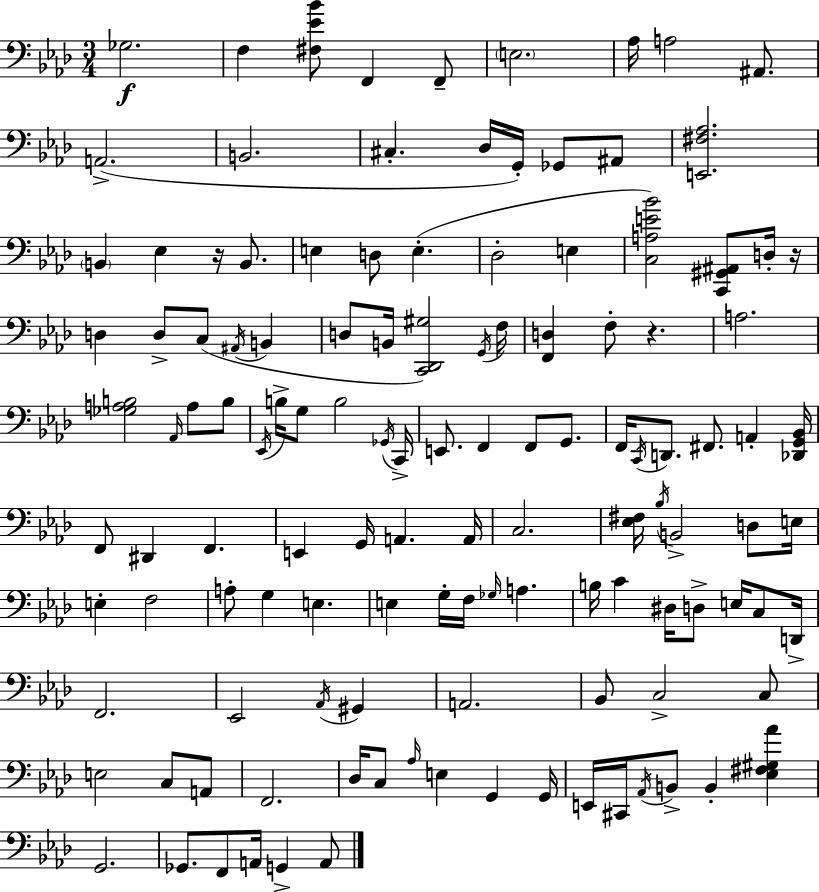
{
  \clef bass
  \numericTimeSignature
  \time 3/4
  \key f \minor
  ges2.\f | f4 <fis ees' bes'>8 f,4 f,8-- | \parenthesize e2. | aes16 a2 ais,8. | \break a,2.->( | b,2. | cis4.-. des16 g,16-.) ges,8 ais,8 | <e, fis aes>2. | \break \parenthesize b,4 ees4 r16 b,8. | e4 d8 e4.-.( | des2-. e4 | <c a e' bes'>2) <c, gis, ais,>8 d16-. r16 | \break d4 d8-> c8( \acciaccatura { ais,16 } b,4 | d8 b,16 <c, des, gis>2) \acciaccatura { g,16 } f16 | <f, d>4 f8-. r4. | a2. | \break <ges a b>2 \grace { aes,16 } a8 b8 | \acciaccatura { ees,16 } b16-> g8 b2 \acciaccatura { ges,16 } c,16-> | e,8. f,4 f,8 g,8. | f,16 \acciaccatura { c,16 } d,8. fis,8. a,4-. <des, g, bes,>16 | \break f,8 dis,4 f,4. | e,4 g,16 a,4. a,16 | c2. | <ees fis>16 \acciaccatura { bes16 } b,2-> d8 e16 | \break e4-. f2 | a8-. g4 e4. | e4 g16-. f16 \grace { ges16 } a4. | b16 c'4 dis16 d8-> e16 c8 d,16-> | \break f,2. | ees,2 \acciaccatura { aes,16 } gis,4 | a,2. | bes,8 c2-> c8 | \break e2 c8 a,8 | f,2. | des16 c8 \grace { aes16 } e4 g,4 g,16 | e,16 cis,16 \acciaccatura { aes,16 } b,8-> b,4-. <ees fis gis aes'>4 | \break g,2. | ges,8. f,8 a,16 g,4-> a,8 | \bar "|."
}